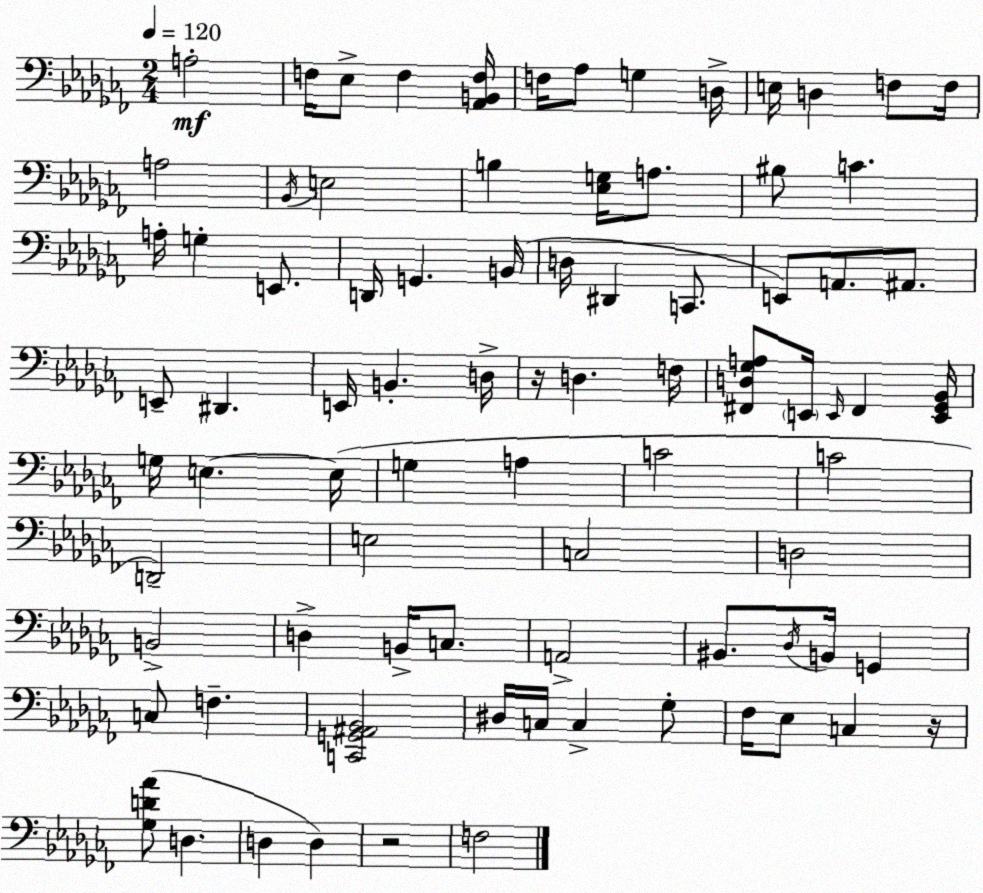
X:1
T:
M:2/4
L:1/8
Q:1/4=120
K:Abm clef=bass
!mf!.=A,4 | =F,/2 !accent!E, =F,2 [A,,=B,,=F,]/2 | =F,/2 A, =G,2 !accent!=D,/2 | =E,/2 =D,2 =F, =F,/2 |
=A,4 | {/B,,/2} =E,4 | =B,2 [E,=G,]/2 =A,3/2 | ^B, =C3 |
.=A,/2 .=G,2 =E,,3/2 | =D,,/2 =G,,3 (=B,,/2 | =D,/2 ^D,,2 =C,,3/2 | =E,,) =A,,3/2 ^A,,3/2 |
!tenuto!=E,, ^D,,3 | =E,,/2 .=B,,3 !accent!=D,/2 | z/2 =D,3 =F,/2 | [^F,,=D,G,=A,] =E,,/2 {=E,,/2} ^F,,2 [=E,,G,,B,,]/2 |
=G,/2 =E,3- (=E,/2 | =G,2 =A,2 | =C4 | =C4 |
!tenuto!=D,,4) | =E,4 | =C,4 | =D,4 |
!accent!=B,,4 | !accent!=D,2 !accent!=B,,/2 =C,3/2 | !accent!=A,,4 | ^B,,3/2 {/D,/2} =B,,/2 =G,,2 |
=C, !tenuto!=F,3 | [=C,,=G,,^A,,B,,]4 | ^D,/2 =C,/2 !accent!=C,2 .G, | F,/2 E, =C,2 z/2 |
([G,=DA] =D,3 | =D,2 =D,2) | z4 | =F,4 |]